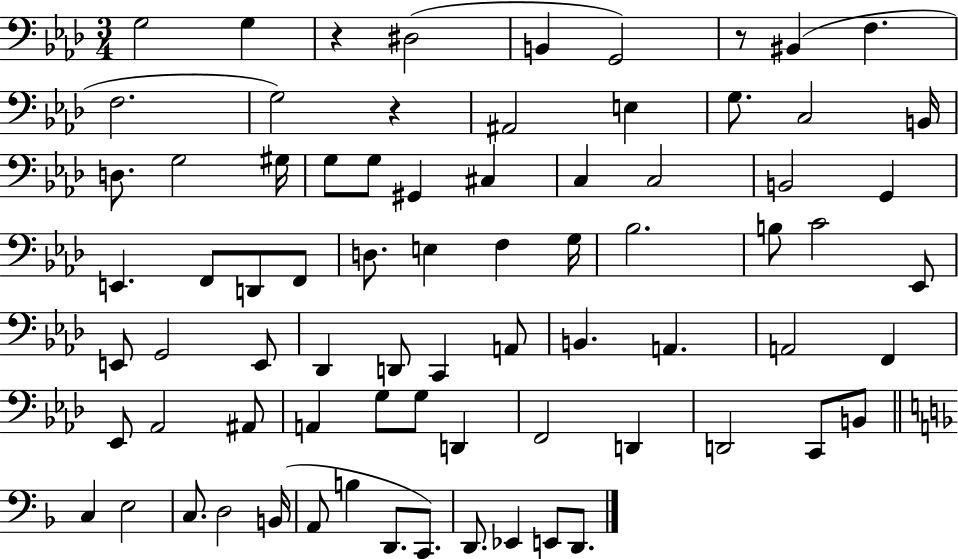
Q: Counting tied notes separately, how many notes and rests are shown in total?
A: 76